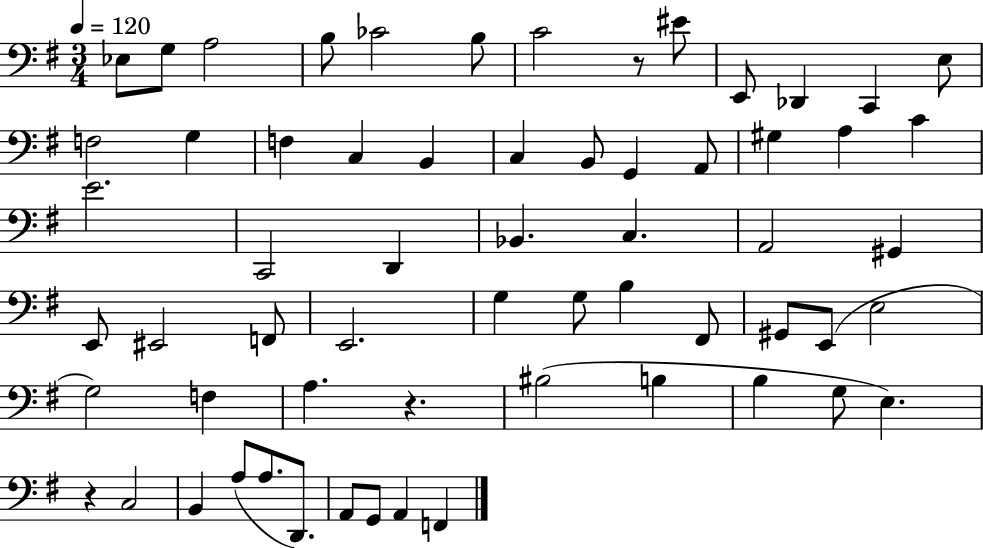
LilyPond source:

{
  \clef bass
  \numericTimeSignature
  \time 3/4
  \key g \major
  \tempo 4 = 120
  ees8 g8 a2 | b8 ces'2 b8 | c'2 r8 eis'8 | e,8 des,4 c,4 e8 | \break f2 g4 | f4 c4 b,4 | c4 b,8 g,4 a,8 | gis4 a4 c'4 | \break e'2. | c,2 d,4 | bes,4. c4. | a,2 gis,4 | \break e,8 eis,2 f,8 | e,2. | g4 g8 b4 fis,8 | gis,8 e,8( e2 | \break g2) f4 | a4. r4. | bis2( b4 | b4 g8 e4.) | \break r4 c2 | b,4 a8( a8. d,8.) | a,8 g,8 a,4 f,4 | \bar "|."
}